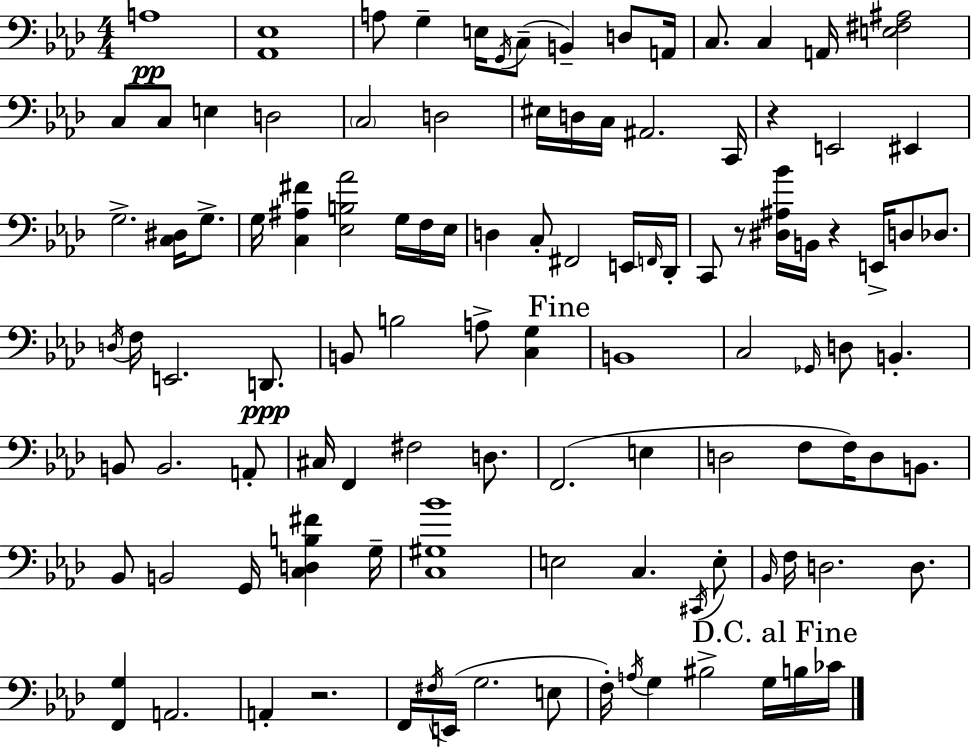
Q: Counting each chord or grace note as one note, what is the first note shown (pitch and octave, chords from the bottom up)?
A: A3